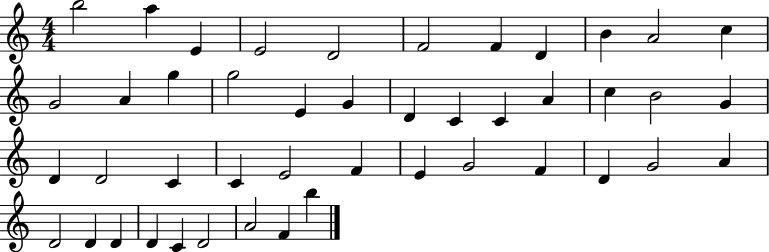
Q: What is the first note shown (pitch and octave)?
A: B5